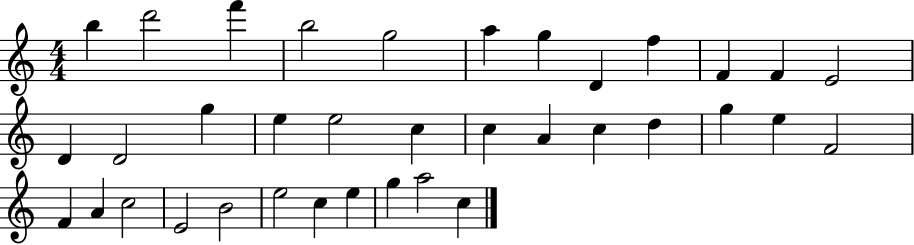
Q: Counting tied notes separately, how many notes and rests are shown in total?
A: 36